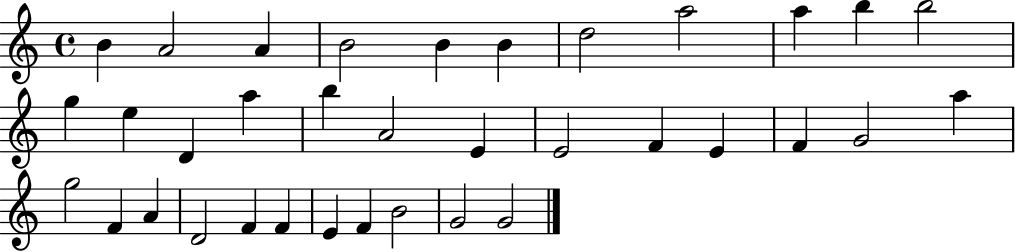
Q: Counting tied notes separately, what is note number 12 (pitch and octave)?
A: G5